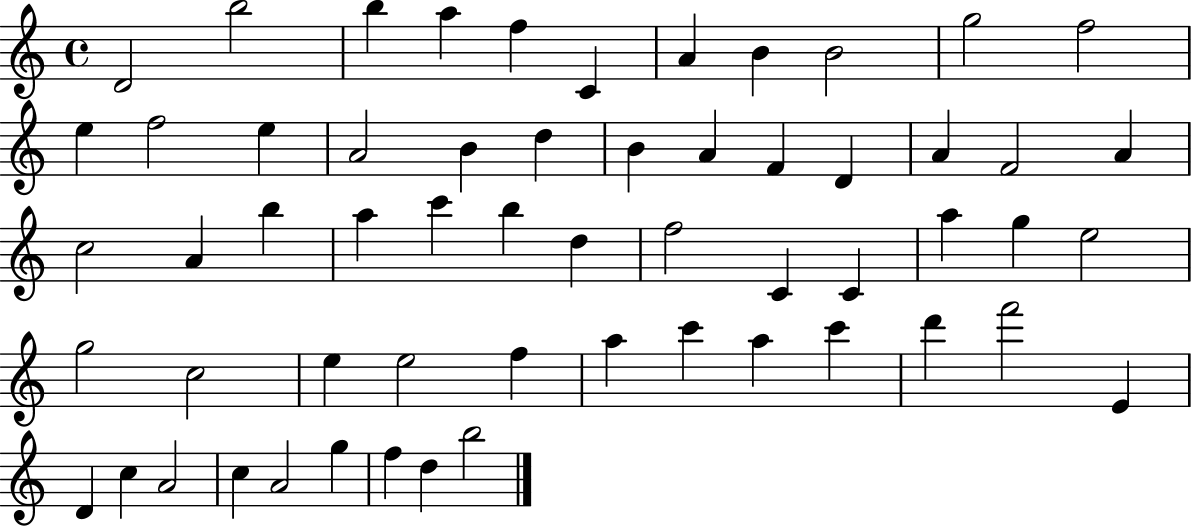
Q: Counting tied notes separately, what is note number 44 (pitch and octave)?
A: C6